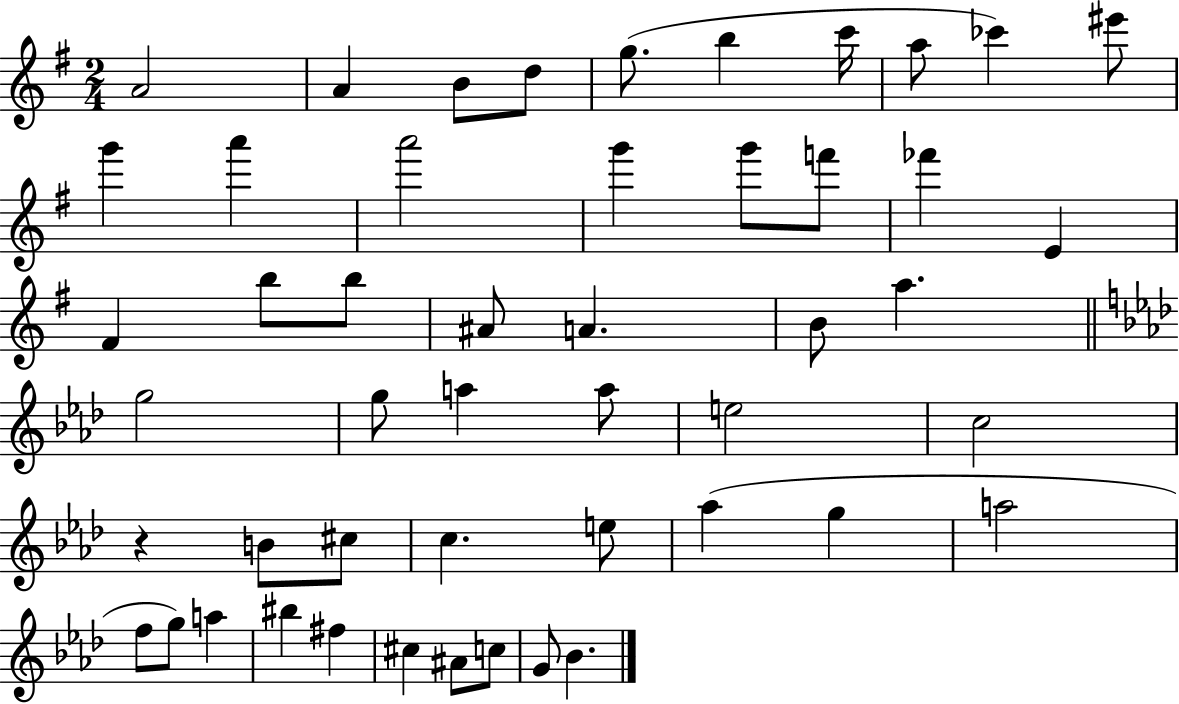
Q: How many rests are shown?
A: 1